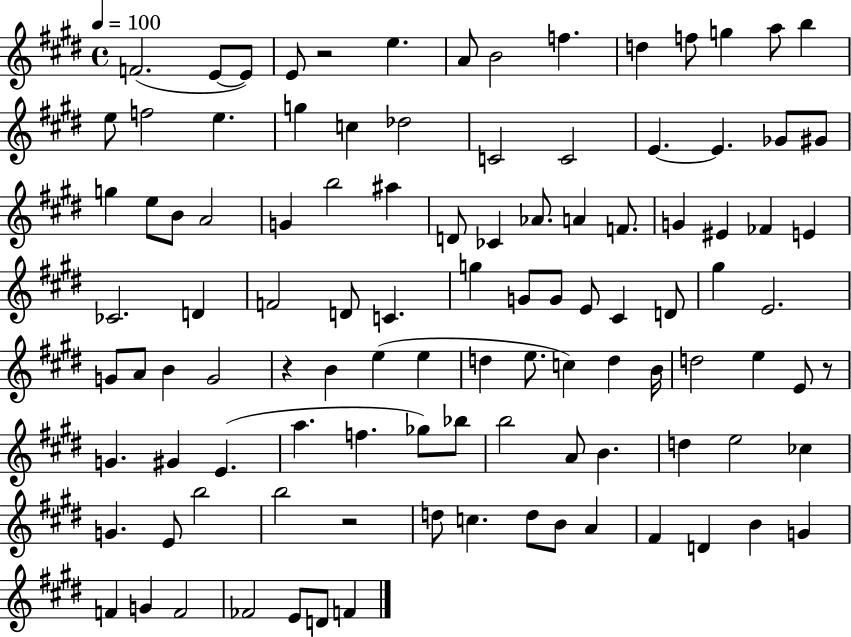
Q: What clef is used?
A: treble